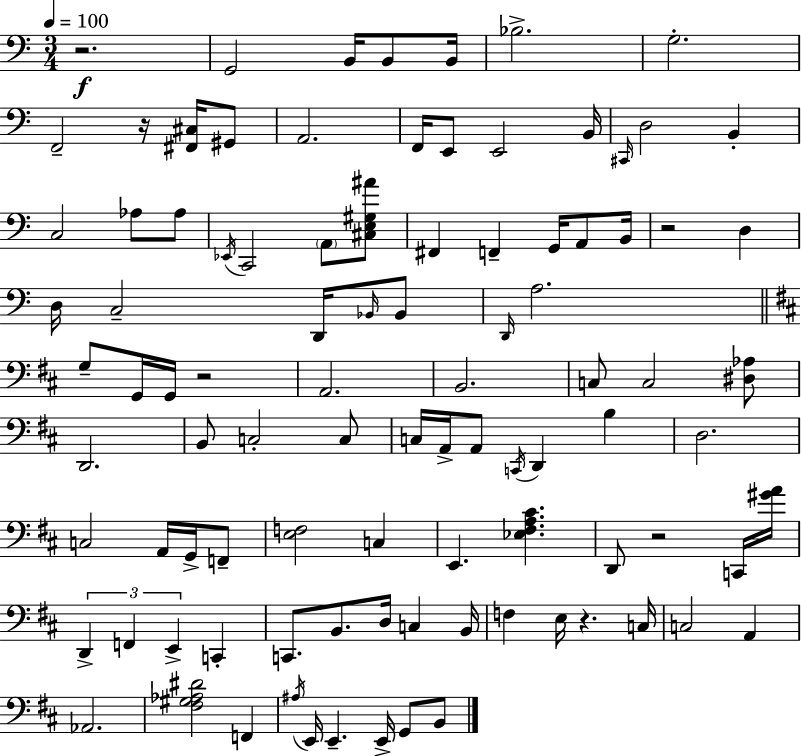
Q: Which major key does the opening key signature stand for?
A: C major